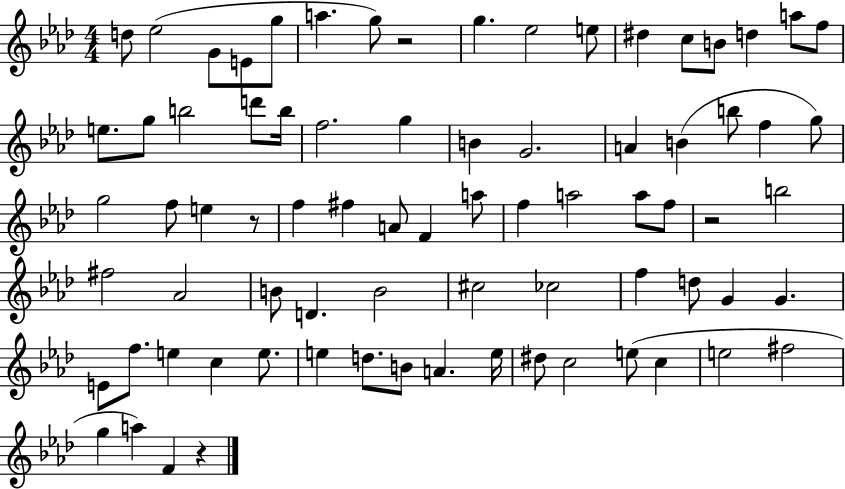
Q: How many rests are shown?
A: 4